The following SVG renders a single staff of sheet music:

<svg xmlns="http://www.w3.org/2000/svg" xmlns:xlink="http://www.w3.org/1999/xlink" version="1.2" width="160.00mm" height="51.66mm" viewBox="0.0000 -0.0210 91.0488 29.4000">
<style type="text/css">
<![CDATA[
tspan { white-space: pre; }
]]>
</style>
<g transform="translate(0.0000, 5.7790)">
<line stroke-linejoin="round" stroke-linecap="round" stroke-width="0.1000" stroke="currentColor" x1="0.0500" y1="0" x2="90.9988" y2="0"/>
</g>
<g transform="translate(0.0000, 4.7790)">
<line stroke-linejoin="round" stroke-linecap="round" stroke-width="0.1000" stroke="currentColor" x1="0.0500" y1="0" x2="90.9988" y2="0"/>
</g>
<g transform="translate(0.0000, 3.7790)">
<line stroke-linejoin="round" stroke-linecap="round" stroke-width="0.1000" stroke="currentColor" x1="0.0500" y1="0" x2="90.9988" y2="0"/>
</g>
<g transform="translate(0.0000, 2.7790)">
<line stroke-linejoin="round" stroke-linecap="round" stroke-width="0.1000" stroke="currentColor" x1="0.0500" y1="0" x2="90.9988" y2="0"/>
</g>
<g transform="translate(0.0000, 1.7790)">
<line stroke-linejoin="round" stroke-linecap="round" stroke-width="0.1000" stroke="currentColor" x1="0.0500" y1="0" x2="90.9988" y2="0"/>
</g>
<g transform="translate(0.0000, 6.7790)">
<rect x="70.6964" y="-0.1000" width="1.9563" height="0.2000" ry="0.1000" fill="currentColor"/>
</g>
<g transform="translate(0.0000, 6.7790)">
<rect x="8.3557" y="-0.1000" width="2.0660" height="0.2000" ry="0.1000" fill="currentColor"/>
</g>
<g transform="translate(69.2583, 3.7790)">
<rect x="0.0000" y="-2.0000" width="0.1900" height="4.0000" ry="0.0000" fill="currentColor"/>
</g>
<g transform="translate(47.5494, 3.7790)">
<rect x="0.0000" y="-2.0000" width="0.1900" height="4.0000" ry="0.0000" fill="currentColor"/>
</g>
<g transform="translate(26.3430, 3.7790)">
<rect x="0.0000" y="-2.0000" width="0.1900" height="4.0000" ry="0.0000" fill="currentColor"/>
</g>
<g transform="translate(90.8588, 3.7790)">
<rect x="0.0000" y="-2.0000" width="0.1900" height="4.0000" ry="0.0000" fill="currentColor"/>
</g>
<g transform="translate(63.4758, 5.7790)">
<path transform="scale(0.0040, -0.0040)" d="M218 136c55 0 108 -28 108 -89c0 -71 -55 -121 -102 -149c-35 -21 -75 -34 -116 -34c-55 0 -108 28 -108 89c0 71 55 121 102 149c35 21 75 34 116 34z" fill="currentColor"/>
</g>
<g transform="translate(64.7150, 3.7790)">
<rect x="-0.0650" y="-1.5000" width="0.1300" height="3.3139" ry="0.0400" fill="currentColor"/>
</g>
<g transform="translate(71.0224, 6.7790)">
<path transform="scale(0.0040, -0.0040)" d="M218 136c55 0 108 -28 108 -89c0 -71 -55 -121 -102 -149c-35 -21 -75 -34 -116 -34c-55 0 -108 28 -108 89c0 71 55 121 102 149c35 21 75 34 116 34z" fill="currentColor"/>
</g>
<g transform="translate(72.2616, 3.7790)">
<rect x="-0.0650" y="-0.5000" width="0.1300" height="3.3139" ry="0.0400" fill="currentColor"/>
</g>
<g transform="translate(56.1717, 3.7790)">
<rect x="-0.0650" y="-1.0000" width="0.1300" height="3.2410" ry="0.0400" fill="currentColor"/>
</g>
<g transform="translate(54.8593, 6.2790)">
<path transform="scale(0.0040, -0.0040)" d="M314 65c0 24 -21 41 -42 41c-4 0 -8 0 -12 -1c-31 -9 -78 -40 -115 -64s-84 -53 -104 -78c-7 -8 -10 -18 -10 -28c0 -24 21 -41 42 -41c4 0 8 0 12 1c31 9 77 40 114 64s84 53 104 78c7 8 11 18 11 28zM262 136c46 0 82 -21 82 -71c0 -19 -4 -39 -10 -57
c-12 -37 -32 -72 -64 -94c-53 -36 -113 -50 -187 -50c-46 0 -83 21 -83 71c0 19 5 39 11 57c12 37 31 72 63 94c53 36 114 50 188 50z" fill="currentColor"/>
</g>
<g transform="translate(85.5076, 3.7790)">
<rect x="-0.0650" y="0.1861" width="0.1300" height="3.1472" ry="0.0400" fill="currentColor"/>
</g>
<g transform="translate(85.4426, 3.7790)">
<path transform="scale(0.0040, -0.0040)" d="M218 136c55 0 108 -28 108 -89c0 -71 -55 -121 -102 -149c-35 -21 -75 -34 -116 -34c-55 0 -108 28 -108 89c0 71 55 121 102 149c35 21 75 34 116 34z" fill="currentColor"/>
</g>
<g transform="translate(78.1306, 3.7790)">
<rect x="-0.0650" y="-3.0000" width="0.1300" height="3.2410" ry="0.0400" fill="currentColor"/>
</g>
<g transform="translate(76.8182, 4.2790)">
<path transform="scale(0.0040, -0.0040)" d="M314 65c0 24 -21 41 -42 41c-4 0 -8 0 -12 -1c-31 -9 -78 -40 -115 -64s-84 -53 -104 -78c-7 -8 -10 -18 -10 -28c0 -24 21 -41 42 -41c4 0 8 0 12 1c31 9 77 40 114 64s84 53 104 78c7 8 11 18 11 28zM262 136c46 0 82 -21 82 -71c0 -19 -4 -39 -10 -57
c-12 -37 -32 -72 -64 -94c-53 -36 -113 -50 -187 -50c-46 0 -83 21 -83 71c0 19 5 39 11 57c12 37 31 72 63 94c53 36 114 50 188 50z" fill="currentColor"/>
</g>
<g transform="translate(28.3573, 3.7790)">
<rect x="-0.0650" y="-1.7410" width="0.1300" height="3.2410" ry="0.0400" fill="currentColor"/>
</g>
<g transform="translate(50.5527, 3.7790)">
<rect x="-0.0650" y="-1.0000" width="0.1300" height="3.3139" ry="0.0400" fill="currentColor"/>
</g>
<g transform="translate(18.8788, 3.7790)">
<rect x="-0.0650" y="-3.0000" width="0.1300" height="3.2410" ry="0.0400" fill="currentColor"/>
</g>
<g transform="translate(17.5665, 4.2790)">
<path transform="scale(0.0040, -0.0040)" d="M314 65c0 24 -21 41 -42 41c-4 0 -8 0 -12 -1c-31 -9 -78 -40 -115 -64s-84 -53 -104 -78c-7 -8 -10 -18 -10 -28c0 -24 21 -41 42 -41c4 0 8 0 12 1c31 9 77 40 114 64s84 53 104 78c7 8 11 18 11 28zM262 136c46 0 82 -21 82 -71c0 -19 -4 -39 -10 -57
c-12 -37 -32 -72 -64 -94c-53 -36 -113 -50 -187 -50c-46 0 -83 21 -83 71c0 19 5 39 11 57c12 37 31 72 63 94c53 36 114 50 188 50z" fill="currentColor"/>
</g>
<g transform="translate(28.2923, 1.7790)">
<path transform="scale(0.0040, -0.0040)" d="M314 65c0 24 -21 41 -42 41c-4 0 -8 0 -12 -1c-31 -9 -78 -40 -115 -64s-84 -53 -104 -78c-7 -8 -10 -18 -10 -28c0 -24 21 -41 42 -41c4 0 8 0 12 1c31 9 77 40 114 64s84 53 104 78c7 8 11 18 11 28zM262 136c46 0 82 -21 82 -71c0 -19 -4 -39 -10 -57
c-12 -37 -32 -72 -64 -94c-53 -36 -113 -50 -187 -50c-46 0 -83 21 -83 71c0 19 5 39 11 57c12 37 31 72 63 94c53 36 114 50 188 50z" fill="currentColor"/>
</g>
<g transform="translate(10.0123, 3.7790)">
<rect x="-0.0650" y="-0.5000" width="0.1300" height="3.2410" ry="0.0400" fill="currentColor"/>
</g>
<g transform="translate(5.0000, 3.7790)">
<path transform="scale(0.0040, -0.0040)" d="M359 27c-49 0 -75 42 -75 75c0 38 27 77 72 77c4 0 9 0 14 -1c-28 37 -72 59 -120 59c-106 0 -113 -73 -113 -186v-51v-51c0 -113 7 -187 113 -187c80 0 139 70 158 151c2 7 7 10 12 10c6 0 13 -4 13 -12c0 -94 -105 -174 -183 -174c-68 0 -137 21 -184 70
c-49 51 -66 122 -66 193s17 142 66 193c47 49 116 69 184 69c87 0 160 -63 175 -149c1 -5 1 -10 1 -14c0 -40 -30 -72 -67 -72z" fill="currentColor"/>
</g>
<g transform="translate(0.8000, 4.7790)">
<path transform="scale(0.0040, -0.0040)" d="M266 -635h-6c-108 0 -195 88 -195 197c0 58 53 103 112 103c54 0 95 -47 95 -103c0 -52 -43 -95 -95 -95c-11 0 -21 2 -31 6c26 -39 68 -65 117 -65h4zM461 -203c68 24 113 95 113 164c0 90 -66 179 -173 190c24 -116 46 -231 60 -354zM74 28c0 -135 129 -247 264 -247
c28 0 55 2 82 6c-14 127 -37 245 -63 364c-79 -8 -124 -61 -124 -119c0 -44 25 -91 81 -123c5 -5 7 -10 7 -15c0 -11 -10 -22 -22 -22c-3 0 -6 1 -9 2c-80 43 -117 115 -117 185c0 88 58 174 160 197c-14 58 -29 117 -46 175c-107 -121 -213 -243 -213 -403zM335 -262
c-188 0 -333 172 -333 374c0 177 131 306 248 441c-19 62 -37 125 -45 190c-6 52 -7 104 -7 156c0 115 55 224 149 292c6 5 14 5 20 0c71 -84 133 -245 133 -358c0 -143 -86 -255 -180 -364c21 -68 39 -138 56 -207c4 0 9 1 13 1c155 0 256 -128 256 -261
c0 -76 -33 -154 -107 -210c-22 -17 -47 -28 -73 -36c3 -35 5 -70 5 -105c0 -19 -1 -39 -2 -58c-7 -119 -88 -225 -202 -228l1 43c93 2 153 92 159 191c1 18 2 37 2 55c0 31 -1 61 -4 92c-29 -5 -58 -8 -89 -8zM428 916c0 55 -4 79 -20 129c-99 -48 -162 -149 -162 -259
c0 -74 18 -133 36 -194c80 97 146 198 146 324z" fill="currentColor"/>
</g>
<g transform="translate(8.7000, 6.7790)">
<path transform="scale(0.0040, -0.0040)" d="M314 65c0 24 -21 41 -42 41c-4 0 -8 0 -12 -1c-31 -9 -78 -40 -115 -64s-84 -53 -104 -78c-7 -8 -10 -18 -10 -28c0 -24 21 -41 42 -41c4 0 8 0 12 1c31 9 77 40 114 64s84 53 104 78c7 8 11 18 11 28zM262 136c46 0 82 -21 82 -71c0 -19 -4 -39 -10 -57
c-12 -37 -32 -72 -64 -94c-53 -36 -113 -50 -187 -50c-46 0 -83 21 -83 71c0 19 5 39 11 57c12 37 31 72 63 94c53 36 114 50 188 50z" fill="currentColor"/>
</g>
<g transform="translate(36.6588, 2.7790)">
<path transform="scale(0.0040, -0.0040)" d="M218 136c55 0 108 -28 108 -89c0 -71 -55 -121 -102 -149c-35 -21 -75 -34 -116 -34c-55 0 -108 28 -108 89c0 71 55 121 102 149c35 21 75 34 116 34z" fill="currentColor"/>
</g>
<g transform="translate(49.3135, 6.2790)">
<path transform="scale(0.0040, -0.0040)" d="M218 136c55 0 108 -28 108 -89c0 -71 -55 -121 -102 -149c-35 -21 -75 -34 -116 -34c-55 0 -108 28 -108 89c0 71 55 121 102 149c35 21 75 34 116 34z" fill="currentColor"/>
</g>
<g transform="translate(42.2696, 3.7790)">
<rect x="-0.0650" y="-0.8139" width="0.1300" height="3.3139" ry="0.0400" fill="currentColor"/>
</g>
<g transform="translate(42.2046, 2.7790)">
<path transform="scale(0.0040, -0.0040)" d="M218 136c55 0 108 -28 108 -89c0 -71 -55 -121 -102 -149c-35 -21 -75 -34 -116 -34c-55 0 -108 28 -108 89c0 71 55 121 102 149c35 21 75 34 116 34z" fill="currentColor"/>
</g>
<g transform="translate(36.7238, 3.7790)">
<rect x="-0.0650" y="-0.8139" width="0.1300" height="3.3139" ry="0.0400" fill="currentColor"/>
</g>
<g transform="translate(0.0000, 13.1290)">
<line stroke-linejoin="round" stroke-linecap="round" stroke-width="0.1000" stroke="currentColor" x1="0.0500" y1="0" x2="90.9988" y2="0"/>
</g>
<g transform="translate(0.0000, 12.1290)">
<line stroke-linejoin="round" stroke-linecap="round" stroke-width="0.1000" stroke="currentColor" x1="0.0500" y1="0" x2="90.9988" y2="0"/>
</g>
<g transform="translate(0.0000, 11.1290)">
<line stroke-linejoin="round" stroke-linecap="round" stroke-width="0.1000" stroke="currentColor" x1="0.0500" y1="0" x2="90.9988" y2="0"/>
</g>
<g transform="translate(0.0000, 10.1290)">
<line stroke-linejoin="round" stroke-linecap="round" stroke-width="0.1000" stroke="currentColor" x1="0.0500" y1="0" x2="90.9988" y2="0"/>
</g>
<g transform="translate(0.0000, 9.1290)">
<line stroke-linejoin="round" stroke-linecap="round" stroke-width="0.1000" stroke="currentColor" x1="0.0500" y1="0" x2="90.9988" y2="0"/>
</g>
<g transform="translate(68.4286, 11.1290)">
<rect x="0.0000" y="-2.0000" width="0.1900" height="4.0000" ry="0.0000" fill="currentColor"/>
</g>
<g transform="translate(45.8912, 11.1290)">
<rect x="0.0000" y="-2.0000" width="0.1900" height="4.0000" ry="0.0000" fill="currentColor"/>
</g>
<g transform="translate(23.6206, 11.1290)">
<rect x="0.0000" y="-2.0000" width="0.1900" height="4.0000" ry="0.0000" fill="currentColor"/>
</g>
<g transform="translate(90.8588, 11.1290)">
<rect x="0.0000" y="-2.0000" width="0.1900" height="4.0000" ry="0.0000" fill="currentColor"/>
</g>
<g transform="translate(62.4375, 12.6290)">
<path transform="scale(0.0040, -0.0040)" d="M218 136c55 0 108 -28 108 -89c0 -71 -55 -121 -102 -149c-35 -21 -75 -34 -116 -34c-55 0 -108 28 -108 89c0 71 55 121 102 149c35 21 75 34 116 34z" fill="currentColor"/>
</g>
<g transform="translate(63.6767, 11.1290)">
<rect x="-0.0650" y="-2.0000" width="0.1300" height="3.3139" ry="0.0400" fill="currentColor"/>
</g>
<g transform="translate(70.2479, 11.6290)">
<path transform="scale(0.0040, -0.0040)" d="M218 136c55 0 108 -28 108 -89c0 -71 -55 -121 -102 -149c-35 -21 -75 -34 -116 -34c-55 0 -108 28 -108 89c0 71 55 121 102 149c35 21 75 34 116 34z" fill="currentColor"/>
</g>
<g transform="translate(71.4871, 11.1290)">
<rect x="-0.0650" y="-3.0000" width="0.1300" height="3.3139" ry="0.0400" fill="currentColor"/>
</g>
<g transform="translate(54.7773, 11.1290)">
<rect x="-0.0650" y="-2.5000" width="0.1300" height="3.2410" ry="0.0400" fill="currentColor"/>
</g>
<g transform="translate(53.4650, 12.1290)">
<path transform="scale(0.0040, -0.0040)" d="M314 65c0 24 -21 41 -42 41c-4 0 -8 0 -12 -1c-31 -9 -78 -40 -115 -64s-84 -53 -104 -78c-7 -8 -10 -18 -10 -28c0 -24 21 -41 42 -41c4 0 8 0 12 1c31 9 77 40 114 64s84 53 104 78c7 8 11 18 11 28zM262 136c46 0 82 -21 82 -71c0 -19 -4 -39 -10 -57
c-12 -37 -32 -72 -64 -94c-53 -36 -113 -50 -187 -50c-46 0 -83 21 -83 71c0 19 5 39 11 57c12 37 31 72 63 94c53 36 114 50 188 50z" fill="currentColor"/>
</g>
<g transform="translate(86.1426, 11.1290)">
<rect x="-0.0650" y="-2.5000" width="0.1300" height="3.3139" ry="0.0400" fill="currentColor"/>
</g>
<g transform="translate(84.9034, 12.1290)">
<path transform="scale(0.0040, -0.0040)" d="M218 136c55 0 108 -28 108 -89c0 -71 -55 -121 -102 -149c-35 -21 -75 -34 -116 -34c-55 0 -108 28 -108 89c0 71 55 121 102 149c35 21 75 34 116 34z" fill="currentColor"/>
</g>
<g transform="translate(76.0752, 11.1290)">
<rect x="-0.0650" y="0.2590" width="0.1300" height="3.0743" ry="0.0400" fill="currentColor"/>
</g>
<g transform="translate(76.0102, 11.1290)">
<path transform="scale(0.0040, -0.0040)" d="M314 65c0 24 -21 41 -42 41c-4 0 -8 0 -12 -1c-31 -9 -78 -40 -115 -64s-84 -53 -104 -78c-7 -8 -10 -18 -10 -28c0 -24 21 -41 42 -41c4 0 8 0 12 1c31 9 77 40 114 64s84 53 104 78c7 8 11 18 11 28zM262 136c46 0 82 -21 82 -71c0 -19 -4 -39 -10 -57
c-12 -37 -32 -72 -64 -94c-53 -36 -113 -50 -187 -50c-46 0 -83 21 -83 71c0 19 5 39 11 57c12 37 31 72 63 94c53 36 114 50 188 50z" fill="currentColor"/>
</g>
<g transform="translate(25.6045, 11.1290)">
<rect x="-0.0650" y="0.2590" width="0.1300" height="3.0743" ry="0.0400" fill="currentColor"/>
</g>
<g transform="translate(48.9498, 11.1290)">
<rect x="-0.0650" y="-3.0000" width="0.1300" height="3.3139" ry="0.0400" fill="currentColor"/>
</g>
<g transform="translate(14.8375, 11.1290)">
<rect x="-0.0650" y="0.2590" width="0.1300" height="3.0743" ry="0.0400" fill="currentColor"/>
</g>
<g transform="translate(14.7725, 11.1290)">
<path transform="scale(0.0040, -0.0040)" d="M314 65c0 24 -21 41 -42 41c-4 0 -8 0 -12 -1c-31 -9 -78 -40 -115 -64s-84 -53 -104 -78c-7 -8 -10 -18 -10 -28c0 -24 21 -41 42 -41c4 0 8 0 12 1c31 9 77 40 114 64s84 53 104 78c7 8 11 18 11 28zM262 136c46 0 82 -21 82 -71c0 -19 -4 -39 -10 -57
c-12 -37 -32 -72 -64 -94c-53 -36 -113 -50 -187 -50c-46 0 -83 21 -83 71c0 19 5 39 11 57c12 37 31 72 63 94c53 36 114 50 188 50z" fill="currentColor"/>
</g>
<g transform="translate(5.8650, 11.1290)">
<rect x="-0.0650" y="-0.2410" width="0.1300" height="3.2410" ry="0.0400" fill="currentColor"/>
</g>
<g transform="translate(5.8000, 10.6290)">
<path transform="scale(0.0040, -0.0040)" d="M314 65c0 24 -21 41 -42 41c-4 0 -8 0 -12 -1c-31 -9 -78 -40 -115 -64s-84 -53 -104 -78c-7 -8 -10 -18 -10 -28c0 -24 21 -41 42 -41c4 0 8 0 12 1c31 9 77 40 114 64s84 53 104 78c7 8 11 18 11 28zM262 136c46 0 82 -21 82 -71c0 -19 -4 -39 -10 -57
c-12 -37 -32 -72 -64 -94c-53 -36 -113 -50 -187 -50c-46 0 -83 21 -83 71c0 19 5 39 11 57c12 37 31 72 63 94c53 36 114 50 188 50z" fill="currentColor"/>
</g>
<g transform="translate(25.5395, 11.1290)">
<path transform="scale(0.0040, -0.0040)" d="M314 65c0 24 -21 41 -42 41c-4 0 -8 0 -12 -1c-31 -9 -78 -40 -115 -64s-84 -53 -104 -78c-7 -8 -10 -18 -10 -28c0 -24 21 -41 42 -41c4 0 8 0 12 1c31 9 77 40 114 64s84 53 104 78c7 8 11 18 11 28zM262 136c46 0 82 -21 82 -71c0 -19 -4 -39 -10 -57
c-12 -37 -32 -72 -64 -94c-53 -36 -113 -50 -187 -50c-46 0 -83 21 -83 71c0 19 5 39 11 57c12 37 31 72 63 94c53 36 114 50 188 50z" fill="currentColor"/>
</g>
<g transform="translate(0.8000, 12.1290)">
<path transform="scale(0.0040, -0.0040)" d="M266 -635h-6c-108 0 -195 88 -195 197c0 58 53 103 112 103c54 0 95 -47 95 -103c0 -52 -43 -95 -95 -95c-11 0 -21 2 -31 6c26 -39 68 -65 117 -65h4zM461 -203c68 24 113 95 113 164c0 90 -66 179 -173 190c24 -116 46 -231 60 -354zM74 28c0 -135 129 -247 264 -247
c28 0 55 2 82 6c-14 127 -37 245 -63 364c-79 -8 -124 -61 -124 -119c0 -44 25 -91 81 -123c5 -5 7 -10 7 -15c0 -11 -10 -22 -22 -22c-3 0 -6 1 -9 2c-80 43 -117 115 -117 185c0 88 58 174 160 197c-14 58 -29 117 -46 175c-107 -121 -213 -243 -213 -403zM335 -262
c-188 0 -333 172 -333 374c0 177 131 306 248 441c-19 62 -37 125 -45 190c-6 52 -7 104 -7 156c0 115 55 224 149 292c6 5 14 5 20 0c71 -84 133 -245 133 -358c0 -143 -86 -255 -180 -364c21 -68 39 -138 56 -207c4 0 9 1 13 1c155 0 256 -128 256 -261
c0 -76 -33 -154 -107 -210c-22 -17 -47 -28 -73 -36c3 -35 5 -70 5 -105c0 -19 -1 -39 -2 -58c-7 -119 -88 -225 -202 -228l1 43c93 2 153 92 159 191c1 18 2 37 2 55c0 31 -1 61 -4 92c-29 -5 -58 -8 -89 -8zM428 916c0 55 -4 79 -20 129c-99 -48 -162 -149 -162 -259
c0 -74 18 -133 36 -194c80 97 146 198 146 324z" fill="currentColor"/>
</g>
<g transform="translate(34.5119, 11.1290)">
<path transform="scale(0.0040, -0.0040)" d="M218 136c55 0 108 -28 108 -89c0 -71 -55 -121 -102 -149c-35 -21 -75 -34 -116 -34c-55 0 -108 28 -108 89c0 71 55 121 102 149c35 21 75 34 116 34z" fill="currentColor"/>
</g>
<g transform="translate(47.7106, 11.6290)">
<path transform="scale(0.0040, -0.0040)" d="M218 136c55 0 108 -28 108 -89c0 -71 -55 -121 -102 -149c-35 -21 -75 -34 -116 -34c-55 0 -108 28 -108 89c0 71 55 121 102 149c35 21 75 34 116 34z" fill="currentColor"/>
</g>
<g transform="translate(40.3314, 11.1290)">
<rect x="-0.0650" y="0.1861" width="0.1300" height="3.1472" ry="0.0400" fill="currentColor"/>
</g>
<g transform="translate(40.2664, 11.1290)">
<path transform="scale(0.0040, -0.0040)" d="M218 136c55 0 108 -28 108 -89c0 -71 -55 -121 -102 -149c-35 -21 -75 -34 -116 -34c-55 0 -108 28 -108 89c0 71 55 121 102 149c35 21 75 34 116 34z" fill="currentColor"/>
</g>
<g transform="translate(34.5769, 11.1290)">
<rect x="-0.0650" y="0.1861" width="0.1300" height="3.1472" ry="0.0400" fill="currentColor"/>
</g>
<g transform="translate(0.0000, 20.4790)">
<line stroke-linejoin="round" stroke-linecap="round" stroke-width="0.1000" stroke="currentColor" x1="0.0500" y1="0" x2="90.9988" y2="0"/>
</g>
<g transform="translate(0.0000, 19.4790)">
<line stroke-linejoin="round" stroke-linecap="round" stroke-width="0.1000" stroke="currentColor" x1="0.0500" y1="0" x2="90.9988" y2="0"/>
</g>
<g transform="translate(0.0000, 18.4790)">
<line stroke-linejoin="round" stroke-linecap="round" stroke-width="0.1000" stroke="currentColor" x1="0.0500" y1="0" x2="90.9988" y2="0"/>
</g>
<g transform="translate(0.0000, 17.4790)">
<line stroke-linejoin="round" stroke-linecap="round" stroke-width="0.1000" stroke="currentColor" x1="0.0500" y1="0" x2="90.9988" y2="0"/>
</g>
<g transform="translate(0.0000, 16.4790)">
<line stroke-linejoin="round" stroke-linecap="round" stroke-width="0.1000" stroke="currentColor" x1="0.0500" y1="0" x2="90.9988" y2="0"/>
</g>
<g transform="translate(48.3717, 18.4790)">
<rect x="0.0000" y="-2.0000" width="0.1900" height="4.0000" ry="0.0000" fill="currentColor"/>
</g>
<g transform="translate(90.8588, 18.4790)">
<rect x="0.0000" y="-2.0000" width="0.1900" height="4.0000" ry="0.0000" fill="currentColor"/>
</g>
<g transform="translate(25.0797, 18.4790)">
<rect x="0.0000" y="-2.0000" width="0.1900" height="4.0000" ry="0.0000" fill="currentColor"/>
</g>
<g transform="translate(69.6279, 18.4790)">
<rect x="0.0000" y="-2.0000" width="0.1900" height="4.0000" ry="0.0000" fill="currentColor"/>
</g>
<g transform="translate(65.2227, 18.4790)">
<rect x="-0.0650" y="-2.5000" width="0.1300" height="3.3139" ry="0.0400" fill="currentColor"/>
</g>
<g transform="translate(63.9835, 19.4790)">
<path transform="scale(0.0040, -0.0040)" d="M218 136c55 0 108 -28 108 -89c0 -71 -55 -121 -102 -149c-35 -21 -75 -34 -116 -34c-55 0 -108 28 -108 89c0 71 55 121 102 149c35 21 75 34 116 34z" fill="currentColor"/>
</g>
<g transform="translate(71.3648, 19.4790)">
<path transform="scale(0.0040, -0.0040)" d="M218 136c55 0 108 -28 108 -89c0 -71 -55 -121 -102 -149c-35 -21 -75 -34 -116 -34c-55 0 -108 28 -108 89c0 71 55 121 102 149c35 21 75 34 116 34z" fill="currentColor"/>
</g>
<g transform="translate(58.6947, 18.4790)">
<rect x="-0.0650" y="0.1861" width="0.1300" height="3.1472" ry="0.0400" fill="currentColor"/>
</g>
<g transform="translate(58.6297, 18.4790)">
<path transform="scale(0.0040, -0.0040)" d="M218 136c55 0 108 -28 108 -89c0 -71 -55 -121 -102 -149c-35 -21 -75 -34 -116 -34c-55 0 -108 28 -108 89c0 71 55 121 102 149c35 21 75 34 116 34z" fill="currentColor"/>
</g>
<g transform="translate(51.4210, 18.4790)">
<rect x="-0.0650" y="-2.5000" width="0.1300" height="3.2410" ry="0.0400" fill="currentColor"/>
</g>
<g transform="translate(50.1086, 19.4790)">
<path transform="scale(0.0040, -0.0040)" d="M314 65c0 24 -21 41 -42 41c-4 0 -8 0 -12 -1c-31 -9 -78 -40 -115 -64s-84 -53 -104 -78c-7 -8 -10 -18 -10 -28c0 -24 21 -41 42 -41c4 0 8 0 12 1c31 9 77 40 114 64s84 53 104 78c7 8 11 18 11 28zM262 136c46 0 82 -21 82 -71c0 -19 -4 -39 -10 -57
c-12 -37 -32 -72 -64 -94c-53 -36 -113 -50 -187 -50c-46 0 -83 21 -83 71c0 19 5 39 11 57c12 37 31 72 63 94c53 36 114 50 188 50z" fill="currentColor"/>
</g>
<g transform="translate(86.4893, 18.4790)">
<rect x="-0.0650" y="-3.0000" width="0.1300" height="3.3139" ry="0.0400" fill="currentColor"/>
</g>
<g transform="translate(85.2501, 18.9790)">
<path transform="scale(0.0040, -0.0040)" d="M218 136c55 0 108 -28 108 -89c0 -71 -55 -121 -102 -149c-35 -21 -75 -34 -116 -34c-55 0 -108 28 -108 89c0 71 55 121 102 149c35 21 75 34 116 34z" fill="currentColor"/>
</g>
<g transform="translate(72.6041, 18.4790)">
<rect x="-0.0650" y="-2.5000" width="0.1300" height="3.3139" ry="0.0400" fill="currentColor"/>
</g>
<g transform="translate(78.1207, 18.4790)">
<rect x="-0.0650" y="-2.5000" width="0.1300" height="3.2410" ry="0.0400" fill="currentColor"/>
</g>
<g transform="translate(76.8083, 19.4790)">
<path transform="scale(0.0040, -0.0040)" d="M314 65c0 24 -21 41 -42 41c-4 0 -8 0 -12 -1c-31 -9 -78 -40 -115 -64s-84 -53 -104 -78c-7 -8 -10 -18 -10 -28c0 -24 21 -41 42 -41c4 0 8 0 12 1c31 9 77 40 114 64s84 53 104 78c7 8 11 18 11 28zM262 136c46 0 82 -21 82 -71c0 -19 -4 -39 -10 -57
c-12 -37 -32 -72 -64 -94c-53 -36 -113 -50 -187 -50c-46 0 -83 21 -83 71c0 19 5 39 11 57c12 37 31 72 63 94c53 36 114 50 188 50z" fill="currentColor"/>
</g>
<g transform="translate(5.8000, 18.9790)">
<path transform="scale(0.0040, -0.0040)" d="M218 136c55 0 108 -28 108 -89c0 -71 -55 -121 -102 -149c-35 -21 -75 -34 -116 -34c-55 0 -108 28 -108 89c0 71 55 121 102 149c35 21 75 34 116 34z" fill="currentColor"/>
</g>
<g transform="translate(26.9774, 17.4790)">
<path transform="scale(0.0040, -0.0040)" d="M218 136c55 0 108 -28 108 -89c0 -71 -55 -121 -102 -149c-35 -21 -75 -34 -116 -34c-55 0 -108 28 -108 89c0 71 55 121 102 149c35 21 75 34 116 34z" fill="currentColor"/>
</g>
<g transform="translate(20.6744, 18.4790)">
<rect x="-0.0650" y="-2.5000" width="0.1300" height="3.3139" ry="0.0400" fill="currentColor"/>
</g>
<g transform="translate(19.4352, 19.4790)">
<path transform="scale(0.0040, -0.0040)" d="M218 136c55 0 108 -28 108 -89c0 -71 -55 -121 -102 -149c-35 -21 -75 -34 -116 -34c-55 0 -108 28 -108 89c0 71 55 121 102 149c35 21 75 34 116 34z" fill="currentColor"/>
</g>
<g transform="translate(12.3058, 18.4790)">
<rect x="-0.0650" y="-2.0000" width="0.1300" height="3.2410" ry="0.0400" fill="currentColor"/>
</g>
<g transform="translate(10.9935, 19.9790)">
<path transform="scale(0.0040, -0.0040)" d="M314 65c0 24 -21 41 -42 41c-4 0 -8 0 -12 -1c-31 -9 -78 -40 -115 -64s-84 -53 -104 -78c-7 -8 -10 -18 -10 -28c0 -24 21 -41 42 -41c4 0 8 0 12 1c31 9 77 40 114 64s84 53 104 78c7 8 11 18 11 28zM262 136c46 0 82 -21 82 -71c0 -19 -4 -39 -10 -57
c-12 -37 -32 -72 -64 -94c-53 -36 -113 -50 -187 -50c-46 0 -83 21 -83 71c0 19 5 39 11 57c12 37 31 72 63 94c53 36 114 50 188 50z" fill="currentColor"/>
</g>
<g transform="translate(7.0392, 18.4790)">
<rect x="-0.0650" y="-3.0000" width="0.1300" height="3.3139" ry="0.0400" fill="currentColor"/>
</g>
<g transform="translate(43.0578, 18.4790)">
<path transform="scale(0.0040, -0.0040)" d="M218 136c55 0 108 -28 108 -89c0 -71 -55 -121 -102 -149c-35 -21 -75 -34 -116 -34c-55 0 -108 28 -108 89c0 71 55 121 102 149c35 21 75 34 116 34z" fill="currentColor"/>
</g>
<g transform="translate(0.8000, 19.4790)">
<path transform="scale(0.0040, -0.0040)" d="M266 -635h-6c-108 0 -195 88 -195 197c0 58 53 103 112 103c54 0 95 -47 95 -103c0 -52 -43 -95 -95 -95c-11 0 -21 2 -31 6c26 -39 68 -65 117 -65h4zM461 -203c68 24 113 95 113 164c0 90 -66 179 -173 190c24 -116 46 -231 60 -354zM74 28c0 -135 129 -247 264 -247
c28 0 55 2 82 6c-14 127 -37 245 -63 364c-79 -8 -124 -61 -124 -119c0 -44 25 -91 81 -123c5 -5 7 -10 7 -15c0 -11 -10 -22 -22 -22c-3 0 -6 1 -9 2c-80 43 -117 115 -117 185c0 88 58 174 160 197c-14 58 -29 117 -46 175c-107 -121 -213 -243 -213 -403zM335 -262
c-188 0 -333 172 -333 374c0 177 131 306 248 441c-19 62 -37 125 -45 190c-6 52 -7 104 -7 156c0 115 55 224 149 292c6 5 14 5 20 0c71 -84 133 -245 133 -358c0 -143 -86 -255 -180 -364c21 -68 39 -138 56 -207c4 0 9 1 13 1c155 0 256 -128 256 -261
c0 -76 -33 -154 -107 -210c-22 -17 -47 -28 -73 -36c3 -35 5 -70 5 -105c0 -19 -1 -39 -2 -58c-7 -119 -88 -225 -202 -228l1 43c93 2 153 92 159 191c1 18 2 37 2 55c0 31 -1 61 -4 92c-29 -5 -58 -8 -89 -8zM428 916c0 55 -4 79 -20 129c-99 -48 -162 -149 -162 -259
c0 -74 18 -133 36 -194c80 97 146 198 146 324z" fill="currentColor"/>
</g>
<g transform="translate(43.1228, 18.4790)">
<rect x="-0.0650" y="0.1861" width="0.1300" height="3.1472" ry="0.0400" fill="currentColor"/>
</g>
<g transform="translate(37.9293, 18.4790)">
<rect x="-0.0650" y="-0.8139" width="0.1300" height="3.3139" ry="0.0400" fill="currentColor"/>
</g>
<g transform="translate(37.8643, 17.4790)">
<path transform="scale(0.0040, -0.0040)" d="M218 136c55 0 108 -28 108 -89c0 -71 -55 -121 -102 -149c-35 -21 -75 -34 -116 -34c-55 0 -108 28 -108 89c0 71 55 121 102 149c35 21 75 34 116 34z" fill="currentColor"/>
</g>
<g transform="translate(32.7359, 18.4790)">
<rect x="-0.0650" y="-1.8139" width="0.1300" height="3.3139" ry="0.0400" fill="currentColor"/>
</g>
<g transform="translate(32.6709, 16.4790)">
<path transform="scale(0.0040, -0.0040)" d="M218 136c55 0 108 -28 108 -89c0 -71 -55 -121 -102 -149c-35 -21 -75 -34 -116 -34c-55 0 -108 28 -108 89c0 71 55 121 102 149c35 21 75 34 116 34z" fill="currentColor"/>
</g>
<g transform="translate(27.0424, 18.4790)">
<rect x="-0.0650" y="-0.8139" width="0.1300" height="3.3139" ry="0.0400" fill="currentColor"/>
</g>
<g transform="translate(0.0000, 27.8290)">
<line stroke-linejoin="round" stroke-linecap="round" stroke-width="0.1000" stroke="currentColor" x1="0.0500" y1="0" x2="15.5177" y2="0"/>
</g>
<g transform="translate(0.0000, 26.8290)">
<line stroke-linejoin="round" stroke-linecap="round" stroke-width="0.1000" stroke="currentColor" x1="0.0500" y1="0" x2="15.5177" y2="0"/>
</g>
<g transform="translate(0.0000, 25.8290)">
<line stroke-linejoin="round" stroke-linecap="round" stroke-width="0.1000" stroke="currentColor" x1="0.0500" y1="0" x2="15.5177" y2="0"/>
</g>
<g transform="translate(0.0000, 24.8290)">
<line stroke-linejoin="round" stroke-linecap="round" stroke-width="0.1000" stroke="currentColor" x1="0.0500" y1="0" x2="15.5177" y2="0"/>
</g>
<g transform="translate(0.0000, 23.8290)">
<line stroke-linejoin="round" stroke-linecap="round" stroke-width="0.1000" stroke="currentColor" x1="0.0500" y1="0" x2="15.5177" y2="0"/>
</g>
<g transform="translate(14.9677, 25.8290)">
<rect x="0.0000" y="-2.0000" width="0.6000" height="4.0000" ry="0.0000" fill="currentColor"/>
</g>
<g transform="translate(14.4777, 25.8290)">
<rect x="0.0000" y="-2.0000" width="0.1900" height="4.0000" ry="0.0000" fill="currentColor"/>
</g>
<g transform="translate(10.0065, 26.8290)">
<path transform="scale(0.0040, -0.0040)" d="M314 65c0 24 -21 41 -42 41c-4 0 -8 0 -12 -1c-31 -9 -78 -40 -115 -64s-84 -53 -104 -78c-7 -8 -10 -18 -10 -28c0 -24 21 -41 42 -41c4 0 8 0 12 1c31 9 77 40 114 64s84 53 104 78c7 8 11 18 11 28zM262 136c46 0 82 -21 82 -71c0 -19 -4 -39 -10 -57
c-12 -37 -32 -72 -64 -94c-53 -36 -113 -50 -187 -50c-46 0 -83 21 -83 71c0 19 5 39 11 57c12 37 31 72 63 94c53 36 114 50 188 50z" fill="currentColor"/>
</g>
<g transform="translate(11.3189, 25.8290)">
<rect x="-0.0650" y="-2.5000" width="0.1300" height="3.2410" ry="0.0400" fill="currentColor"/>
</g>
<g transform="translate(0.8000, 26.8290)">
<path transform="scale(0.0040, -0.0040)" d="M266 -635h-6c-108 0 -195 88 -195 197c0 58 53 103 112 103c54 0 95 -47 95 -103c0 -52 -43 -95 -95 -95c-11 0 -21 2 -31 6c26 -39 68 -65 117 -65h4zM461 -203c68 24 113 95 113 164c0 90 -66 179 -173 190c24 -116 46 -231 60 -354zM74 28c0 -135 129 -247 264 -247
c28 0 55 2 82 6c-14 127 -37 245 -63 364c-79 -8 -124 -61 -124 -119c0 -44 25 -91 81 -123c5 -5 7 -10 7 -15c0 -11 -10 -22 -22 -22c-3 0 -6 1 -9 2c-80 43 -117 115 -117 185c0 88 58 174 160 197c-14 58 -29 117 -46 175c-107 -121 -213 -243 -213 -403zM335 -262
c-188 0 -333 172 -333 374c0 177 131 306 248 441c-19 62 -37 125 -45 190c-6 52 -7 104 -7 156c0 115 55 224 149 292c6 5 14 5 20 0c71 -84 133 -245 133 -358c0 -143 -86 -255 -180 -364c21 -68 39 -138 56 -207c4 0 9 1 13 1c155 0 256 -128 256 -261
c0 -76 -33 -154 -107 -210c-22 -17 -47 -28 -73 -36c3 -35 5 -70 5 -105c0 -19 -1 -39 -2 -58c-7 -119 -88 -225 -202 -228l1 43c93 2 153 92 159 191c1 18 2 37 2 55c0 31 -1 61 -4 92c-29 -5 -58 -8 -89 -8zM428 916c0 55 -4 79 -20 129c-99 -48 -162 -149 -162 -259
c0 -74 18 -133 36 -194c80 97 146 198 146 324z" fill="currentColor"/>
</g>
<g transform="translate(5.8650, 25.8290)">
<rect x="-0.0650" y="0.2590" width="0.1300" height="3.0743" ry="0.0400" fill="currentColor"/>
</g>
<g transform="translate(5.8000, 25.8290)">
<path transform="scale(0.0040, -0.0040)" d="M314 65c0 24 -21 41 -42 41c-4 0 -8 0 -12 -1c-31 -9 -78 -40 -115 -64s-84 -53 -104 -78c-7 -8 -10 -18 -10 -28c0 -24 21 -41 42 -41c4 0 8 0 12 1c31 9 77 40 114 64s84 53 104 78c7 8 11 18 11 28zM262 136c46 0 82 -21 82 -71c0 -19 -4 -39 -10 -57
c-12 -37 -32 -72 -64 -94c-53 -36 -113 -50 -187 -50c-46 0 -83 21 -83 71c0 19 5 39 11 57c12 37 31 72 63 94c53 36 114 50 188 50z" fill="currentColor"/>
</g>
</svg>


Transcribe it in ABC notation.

X:1
T:
M:C
L:1/8
K:C
C4 A4 | f4 d2 d2 | D2 D4 E2 | C2 A4 B2 |
c4 B4 | B4 B2 B2 | A2 G4 F2 | A2 B4 G2 |
A2 F4 G2 | d2 f2 d2 B2 | G4 B2 G2 | G2 G4 A2 |
B4 G4 |]